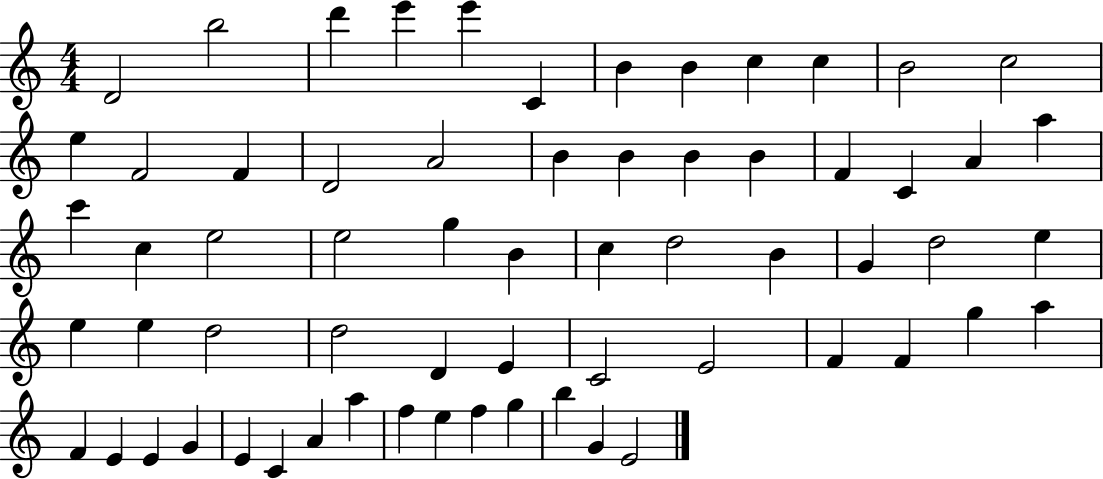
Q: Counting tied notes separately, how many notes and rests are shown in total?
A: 64